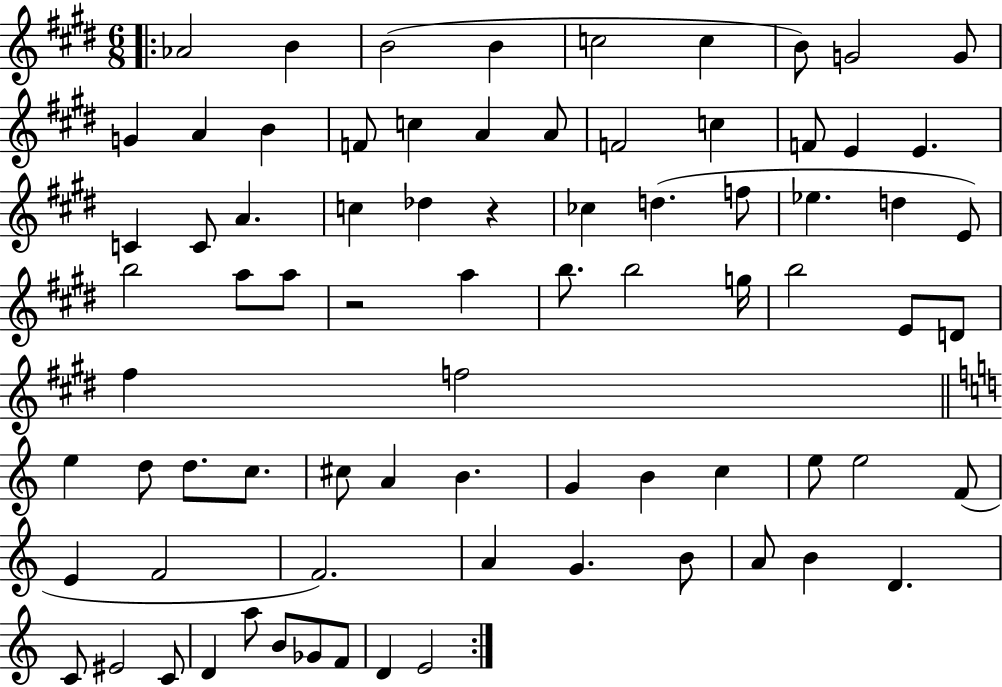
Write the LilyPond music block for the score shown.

{
  \clef treble
  \numericTimeSignature
  \time 6/8
  \key e \major
  \repeat volta 2 { \bar ".|:" aes'2 b'4 | b'2( b'4 | c''2 c''4 | b'8) g'2 g'8 | \break g'4 a'4 b'4 | f'8 c''4 a'4 a'8 | f'2 c''4 | f'8 e'4 e'4. | \break c'4 c'8 a'4. | c''4 des''4 r4 | ces''4 d''4.( f''8 | ees''4. d''4 e'8) | \break b''2 a''8 a''8 | r2 a''4 | b''8. b''2 g''16 | b''2 e'8 d'8 | \break fis''4 f''2 | \bar "||" \break \key a \minor e''4 d''8 d''8. c''8. | cis''8 a'4 b'4. | g'4 b'4 c''4 | e''8 e''2 f'8( | \break e'4 f'2 | f'2.) | a'4 g'4. b'8 | a'8 b'4 d'4. | \break c'8 eis'2 c'8 | d'4 a''8 b'8 ges'8 f'8 | d'4 e'2 | }
}